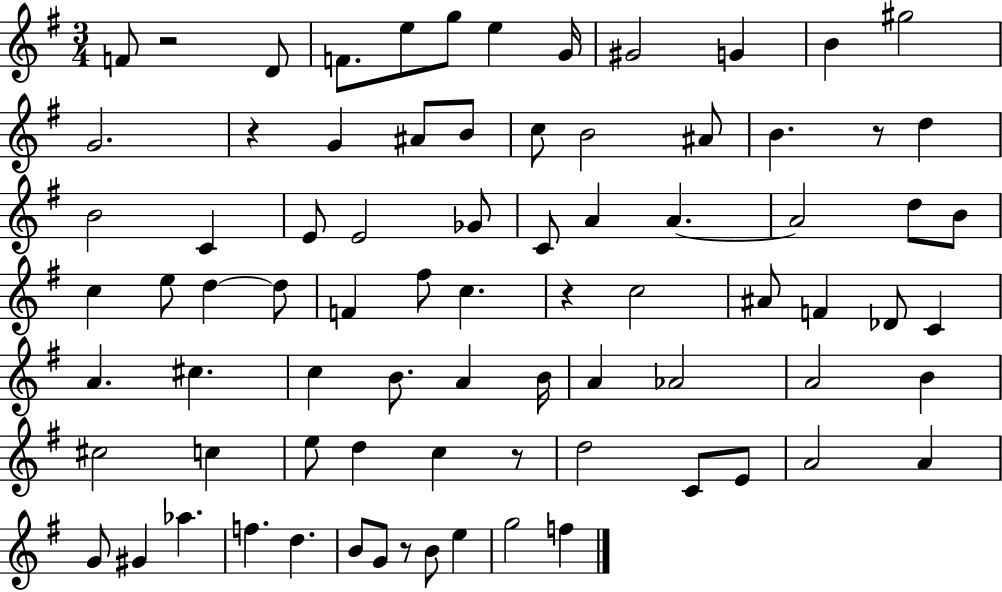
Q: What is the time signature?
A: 3/4